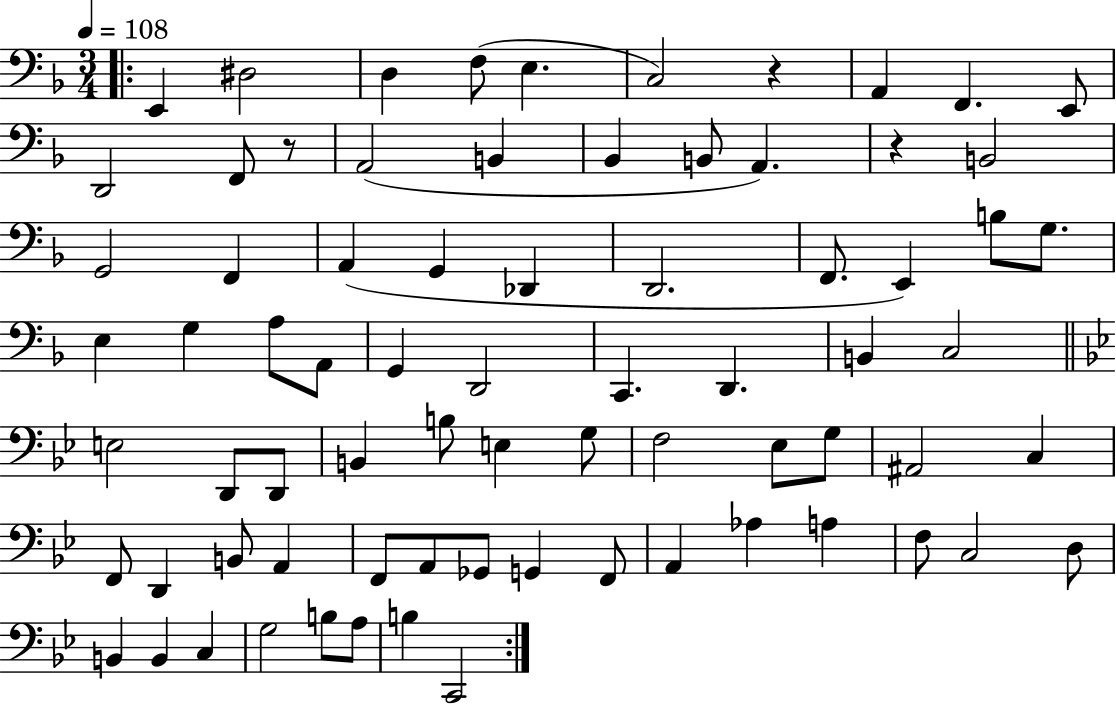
{
  \clef bass
  \numericTimeSignature
  \time 3/4
  \key f \major
  \tempo 4 = 108
  \repeat volta 2 { \bar ".|:" e,4 dis2 | d4 f8( e4. | c2) r4 | a,4 f,4. e,8 | \break d,2 f,8 r8 | a,2( b,4 | bes,4 b,8 a,4.) | r4 b,2 | \break g,2 f,4 | a,4( g,4 des,4 | d,2. | f,8. e,4) b8 g8. | \break e4 g4 a8 a,8 | g,4 d,2 | c,4. d,4. | b,4 c2 | \break \bar "||" \break \key g \minor e2 d,8 d,8 | b,4 b8 e4 g8 | f2 ees8 g8 | ais,2 c4 | \break f,8 d,4 b,8 a,4 | f,8 a,8 ges,8 g,4 f,8 | a,4 aes4 a4 | f8 c2 d8 | \break b,4 b,4 c4 | g2 b8 a8 | b4 c,2 | }
}